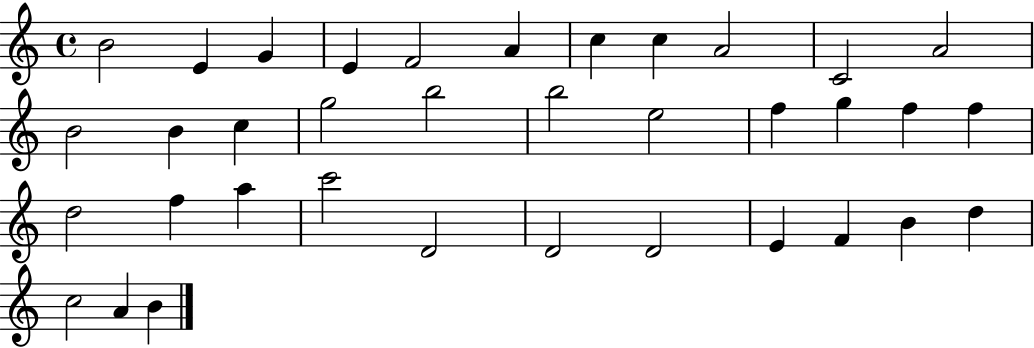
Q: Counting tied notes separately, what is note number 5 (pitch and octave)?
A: F4